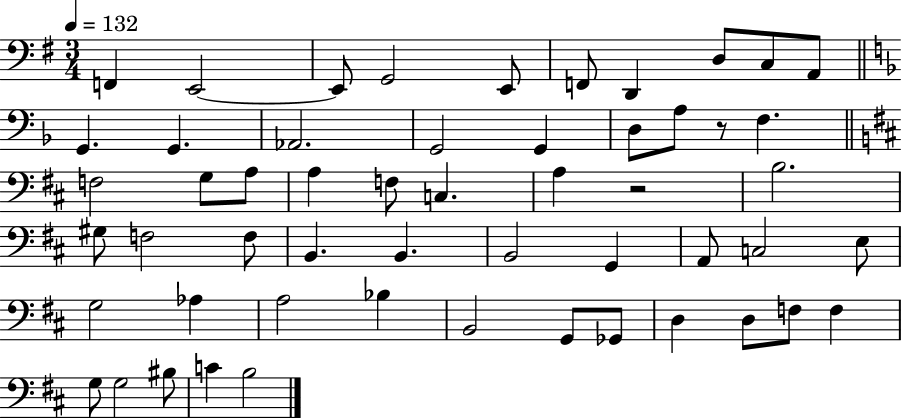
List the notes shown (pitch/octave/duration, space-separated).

F2/q E2/h E2/e G2/h E2/e F2/e D2/q D3/e C3/e A2/e G2/q. G2/q. Ab2/h. G2/h G2/q D3/e A3/e R/e F3/q. F3/h G3/e A3/e A3/q F3/e C3/q. A3/q R/h B3/h. G#3/e F3/h F3/e B2/q. B2/q. B2/h G2/q A2/e C3/h E3/e G3/h Ab3/q A3/h Bb3/q B2/h G2/e Gb2/e D3/q D3/e F3/e F3/q G3/e G3/h B#3/e C4/q B3/h